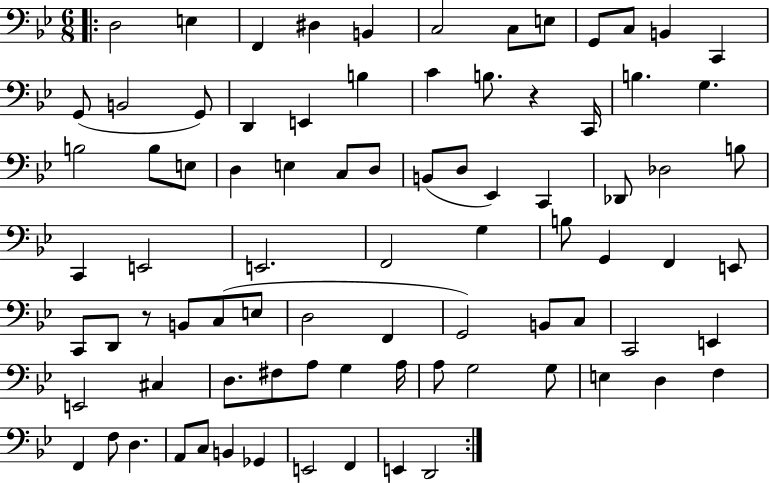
D3/h E3/q F2/q D#3/q B2/q C3/h C3/e E3/e G2/e C3/e B2/q C2/q G2/e B2/h G2/e D2/q E2/q B3/q C4/q B3/e. R/q C2/s B3/q. G3/q. B3/h B3/e E3/e D3/q E3/q C3/e D3/e B2/e D3/e Eb2/q C2/q Db2/e Db3/h B3/e C2/q E2/h E2/h. F2/h G3/q B3/e G2/q F2/q E2/e C2/e D2/e R/e B2/e C3/e E3/e D3/h F2/q G2/h B2/e C3/e C2/h E2/q E2/h C#3/q D3/e. F#3/e A3/e G3/q A3/s A3/e G3/h G3/e E3/q D3/q F3/q F2/q F3/e D3/q. A2/e C3/e B2/q Gb2/q E2/h F2/q E2/q D2/h